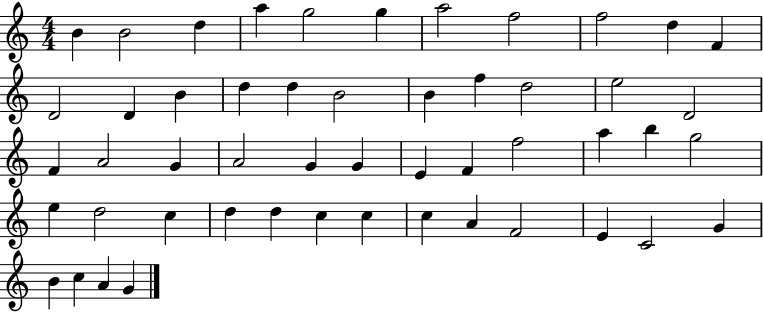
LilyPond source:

{
  \clef treble
  \numericTimeSignature
  \time 4/4
  \key c \major
  b'4 b'2 d''4 | a''4 g''2 g''4 | a''2 f''2 | f''2 d''4 f'4 | \break d'2 d'4 b'4 | d''4 d''4 b'2 | b'4 f''4 d''2 | e''2 d'2 | \break f'4 a'2 g'4 | a'2 g'4 g'4 | e'4 f'4 f''2 | a''4 b''4 g''2 | \break e''4 d''2 c''4 | d''4 d''4 c''4 c''4 | c''4 a'4 f'2 | e'4 c'2 g'4 | \break b'4 c''4 a'4 g'4 | \bar "|."
}